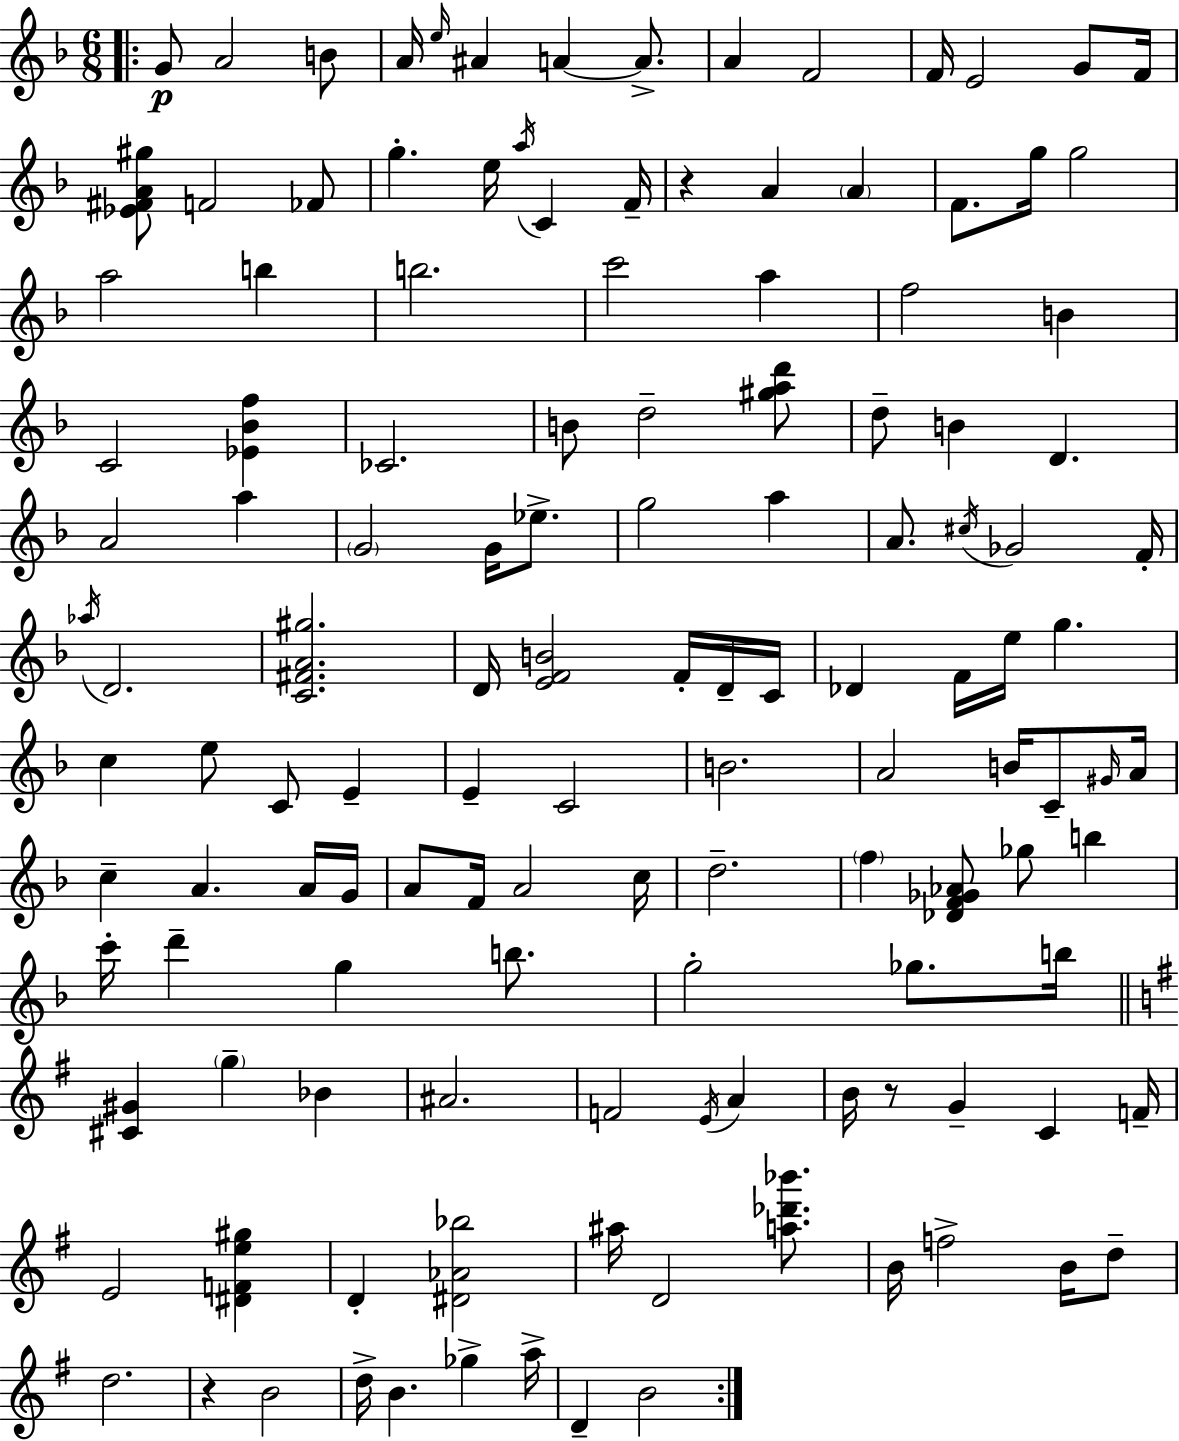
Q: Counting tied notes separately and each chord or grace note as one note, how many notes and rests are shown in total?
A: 131